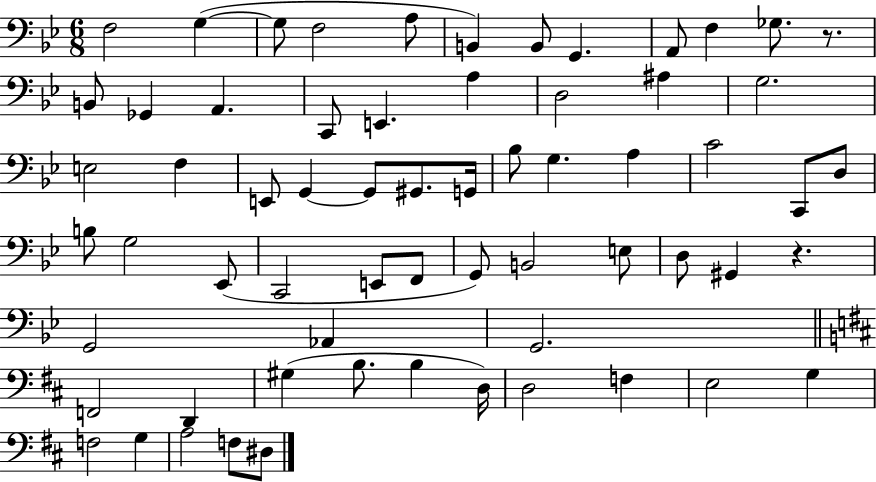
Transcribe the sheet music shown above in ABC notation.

X:1
T:
M:6/8
L:1/8
K:Bb clef=bass
F,4 (G,2- | G, F,4 A, | =B,,2) =B,, G,,3 | A,, F,2 _G,3/2 z3/2 |
=B,, _G,,2 A,,3 | C,, =E,,3 A,2 | D,4 ^A,2 | G,6 |
=E,4 F,2 | =E,, G,,2- G,, ^G,,3/2 =G,,/2 | B, G,3 A,2 | C4 C,, D, |
=B, G,4 (E,, | C,,4 =E,, F,, | G,,) =B,,4 =E, | D, ^G,,2 z3 |
G,,4 _A,,2 | G,,6 ||
K:Bm clef=bass
=F,,4 D,,2 | (^G,2 B,3/2 B,2 D,/2) | D,4 =F,2 | E,4 G,2 |
=F,4 G,2 | A,4 =F, ^D, |]